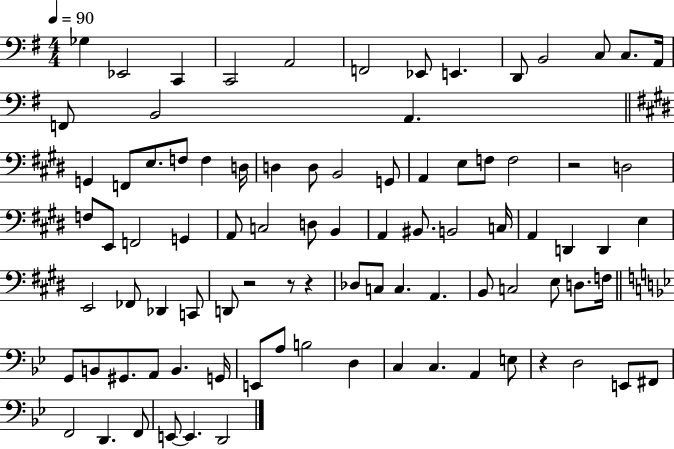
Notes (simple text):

Gb3/q Eb2/h C2/q C2/h A2/h F2/h Eb2/e E2/q. D2/e B2/h C3/e C3/e. A2/s F2/e B2/h A2/q. G2/q F2/e E3/e. F3/e F3/q D3/s D3/q D3/e B2/h G2/e A2/q E3/e F3/e F3/h R/h D3/h F3/e E2/e F2/h G2/q A2/e C3/h D3/e B2/q A2/q B#2/e. B2/h C3/s A2/q D2/q D2/q E3/q E2/h Fb2/e Db2/q C2/e D2/e R/h R/e R/q Db3/e C3/e C3/q. A2/q. B2/e C3/h E3/e D3/e. F3/s G2/e B2/e G#2/e. A2/e B2/q. G2/s E2/e A3/e B3/h D3/q C3/q C3/q. A2/q E3/e R/q D3/h E2/e F#2/e F2/h D2/q. F2/e E2/e E2/q. D2/h